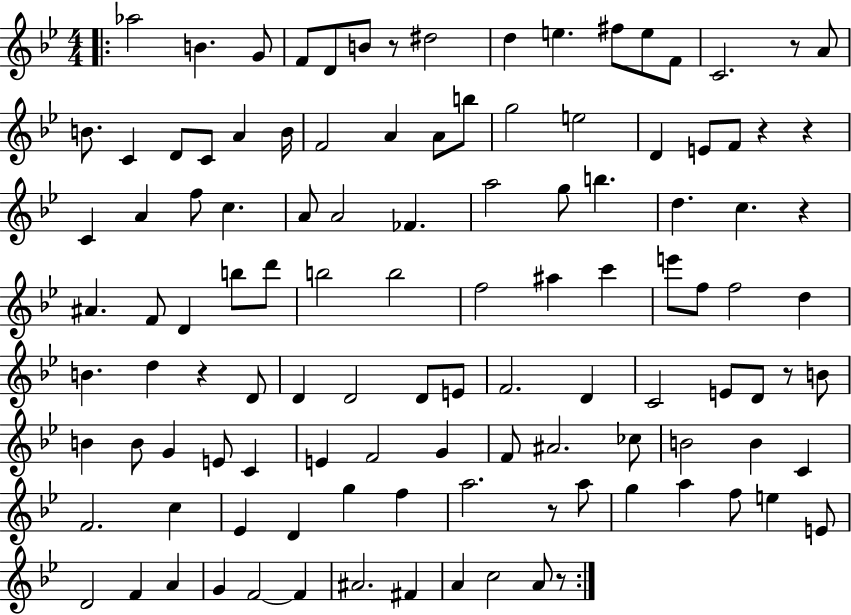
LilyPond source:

{
  \clef treble
  \numericTimeSignature
  \time 4/4
  \key bes \major
  \repeat volta 2 { \bar ".|:" aes''2 b'4. g'8 | f'8 d'8 b'8 r8 dis''2 | d''4 e''4. fis''8 e''8 f'8 | c'2. r8 a'8 | \break b'8. c'4 d'8 c'8 a'4 b'16 | f'2 a'4 a'8 b''8 | g''2 e''2 | d'4 e'8 f'8 r4 r4 | \break c'4 a'4 f''8 c''4. | a'8 a'2 fes'4. | a''2 g''8 b''4. | d''4. c''4. r4 | \break ais'4. f'8 d'4 b''8 d'''8 | b''2 b''2 | f''2 ais''4 c'''4 | e'''8 f''8 f''2 d''4 | \break b'4. d''4 r4 d'8 | d'4 d'2 d'8 e'8 | f'2. d'4 | c'2 e'8 d'8 r8 b'8 | \break b'4 b'8 g'4 e'8 c'4 | e'4 f'2 g'4 | f'8 ais'2. ces''8 | b'2 b'4 c'4 | \break f'2. c''4 | ees'4 d'4 g''4 f''4 | a''2. r8 a''8 | g''4 a''4 f''8 e''4 e'8 | \break d'2 f'4 a'4 | g'4 f'2~ f'4 | ais'2. fis'4 | a'4 c''2 a'8 r8 | \break }
}